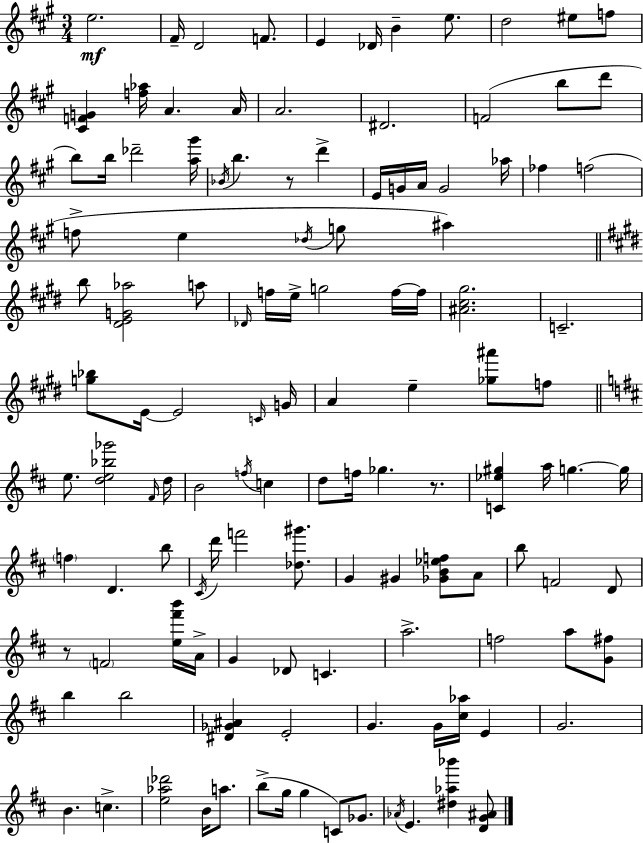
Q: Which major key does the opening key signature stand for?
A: A major